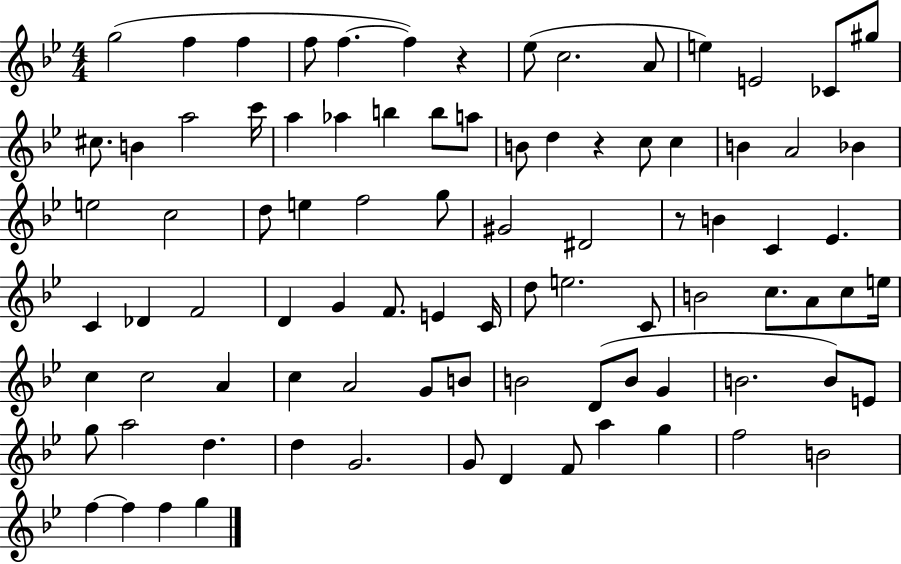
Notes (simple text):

G5/h F5/q F5/q F5/e F5/q. F5/q R/q Eb5/e C5/h. A4/e E5/q E4/h Cb4/e G#5/e C#5/e. B4/q A5/h C6/s A5/q Ab5/q B5/q B5/e A5/e B4/e D5/q R/q C5/e C5/q B4/q A4/h Bb4/q E5/h C5/h D5/e E5/q F5/h G5/e G#4/h D#4/h R/e B4/q C4/q Eb4/q. C4/q Db4/q F4/h D4/q G4/q F4/e. E4/q C4/s D5/e E5/h. C4/e B4/h C5/e. A4/e C5/e E5/s C5/q C5/h A4/q C5/q A4/h G4/e B4/e B4/h D4/e B4/e G4/q B4/h. B4/e E4/e G5/e A5/h D5/q. D5/q G4/h. G4/e D4/q F4/e A5/q G5/q F5/h B4/h F5/q F5/q F5/q G5/q